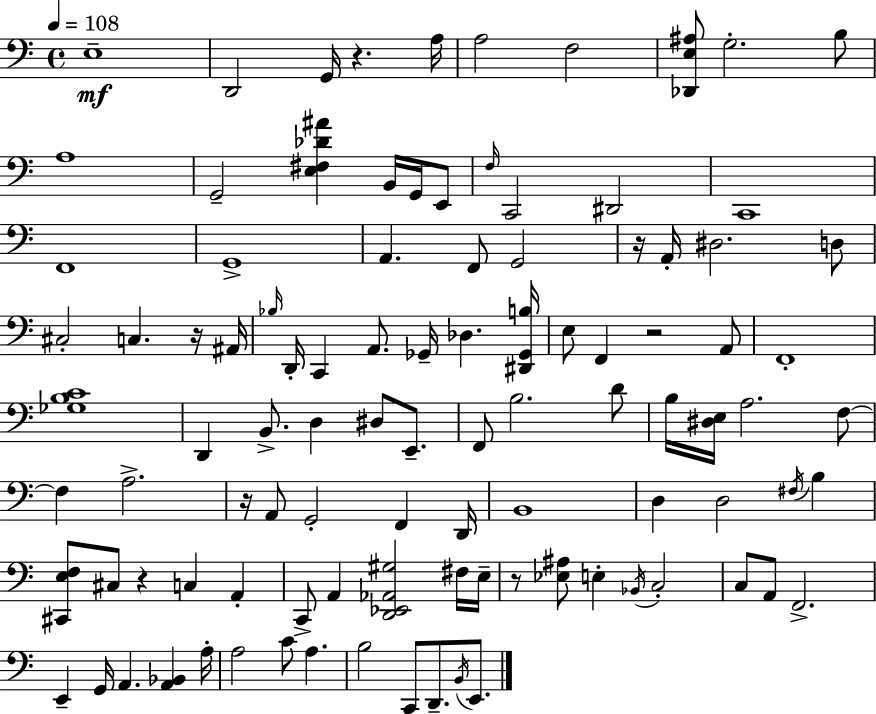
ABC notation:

X:1
T:
M:C
L:1/8
Q:1/4=108
K:C clef=bass
!mf!!tenuto!E,8 | D,,4 G,,/2 z3 A,/2 | A,4 F,4 | [_D,,E,^A,] .G,6 B, |
A,8 | !tenuto!G,,4 [E,^F,_D^A]2 B,,/2 G,,/2 E,, | {F,/2} C,,4 ^D,,4 | C,,8 |
F,,8 | !accent!G,,8 | A,,3 F,, G,,4 | z/2 .A,,/2 ^D,6 =D, |
.^C,4 =C,3 z/2 ^A,,/2 | {_B,/2} .D,,/2 C,,2 A,,3/2 !tenuto!_G,,/2 _D,3 [^D,,_G,,=B,]/2 | E, F,,2 z4 A,, | .F,,8 |
[_G,B,C]8 | D,,2 !accent!B,,3/2 D,2 ^D, !tenuto!E,,3/2 | F,, B,6 D | B,/2 [^D,E,]/2 A,6 F,- |
F,2 !accent!A,6 | z/2 A,, .G,,4 F,,2 D,,/2 | B,,8 | D,2 D,4 {/^F,/2} B,2 |
[^C,,E,F,] ^C, z2 =C,2 .A,,2 | !accent!C,, A,,2 [D,,_E,,_A,,^G,]4 ^F,/2 !tenuto!=E,/2 | z [_E,^A,] .=E,2 {/_B,,/2} .C,4 | C, A,, !accent!F,,6 |
!tenuto!E,,2 G,,/2 A,,3 [A,,_B,,]2 .A,/2 | A,4 C A,3 | B,4 C,, !tenuto!D,,3/2 {/B,,/2} E,,3/2 |]